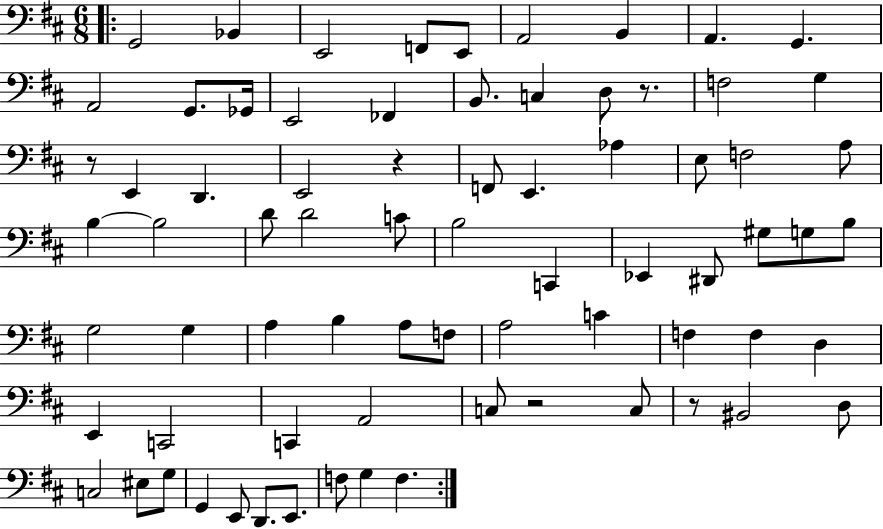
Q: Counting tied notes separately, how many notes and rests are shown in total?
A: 74